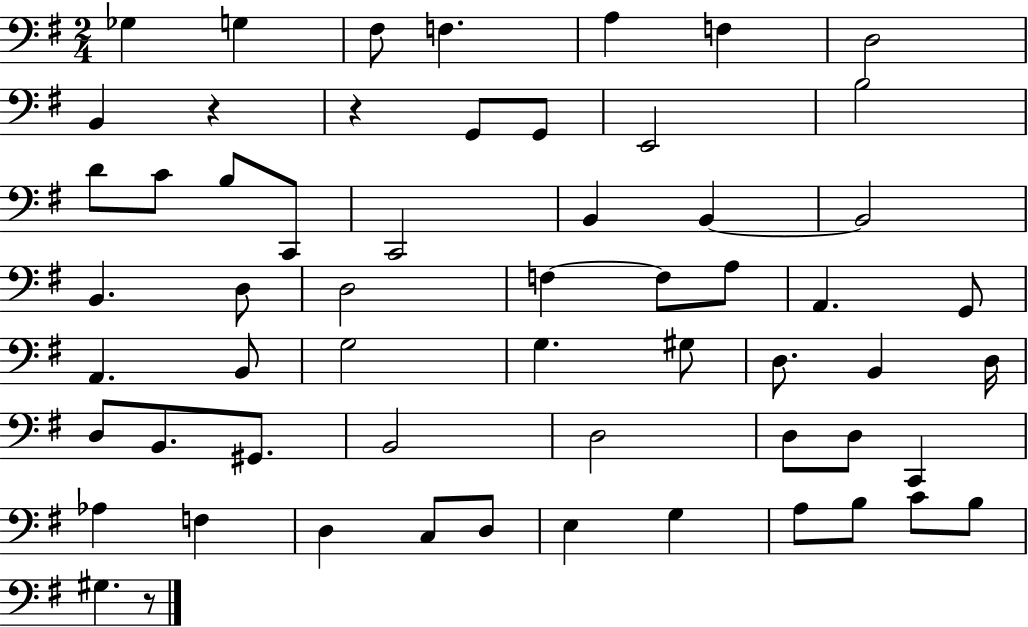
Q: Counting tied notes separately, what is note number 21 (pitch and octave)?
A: B2